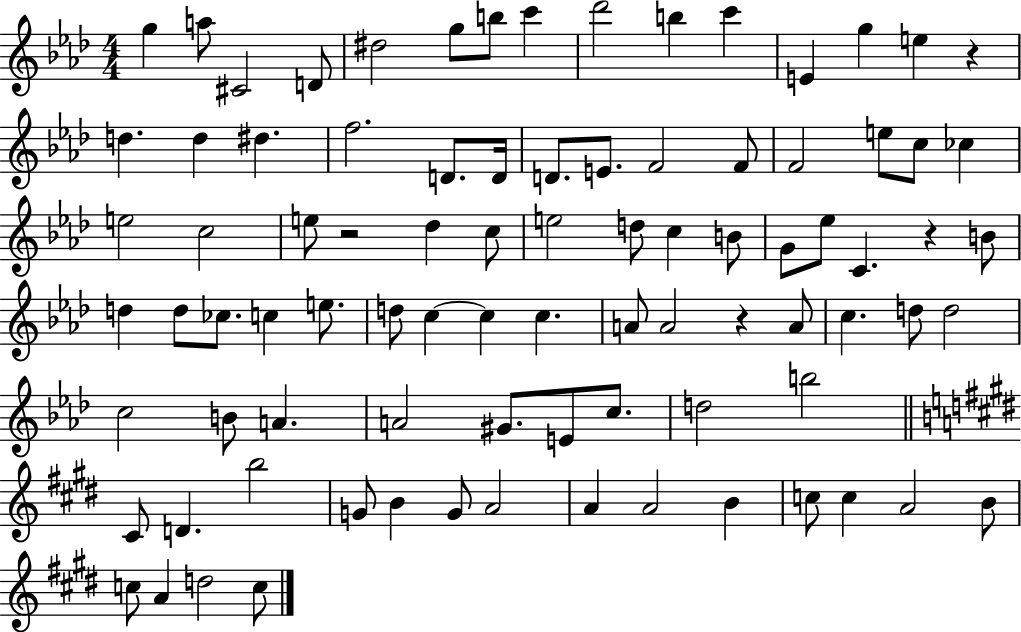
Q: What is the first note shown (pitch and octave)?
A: G5